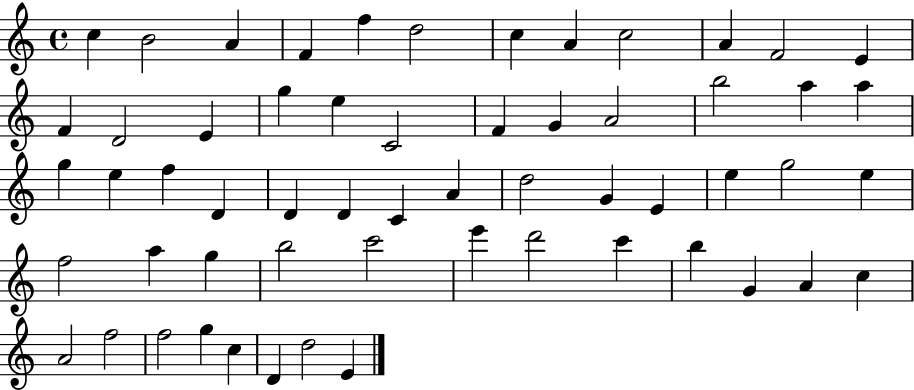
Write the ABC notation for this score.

X:1
T:
M:C
L:1/8
K:C
c2 B4 A2 | F2 f2 d4 | c2 A2 c4 | A2 F4 E2 |
F2 D4 E2 | g2 e2 C4 | F2 G2 A4 | b4 a2 a2 |
g2 e2 f2 D2 | D2 D2 C2 A2 | d4 G2 E2 | e2 g4 e2 |
f4 a2 g2 | b4 c'4 | e'2 d'4 c'2 | b2 G2 A2 c2 |
A4 f4 | f4 g2 c2 | D2 d4 E2 |]